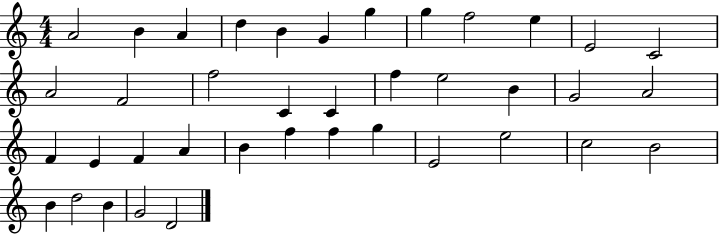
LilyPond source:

{
  \clef treble
  \numericTimeSignature
  \time 4/4
  \key c \major
  a'2 b'4 a'4 | d''4 b'4 g'4 g''4 | g''4 f''2 e''4 | e'2 c'2 | \break a'2 f'2 | f''2 c'4 c'4 | f''4 e''2 b'4 | g'2 a'2 | \break f'4 e'4 f'4 a'4 | b'4 f''4 f''4 g''4 | e'2 e''2 | c''2 b'2 | \break b'4 d''2 b'4 | g'2 d'2 | \bar "|."
}